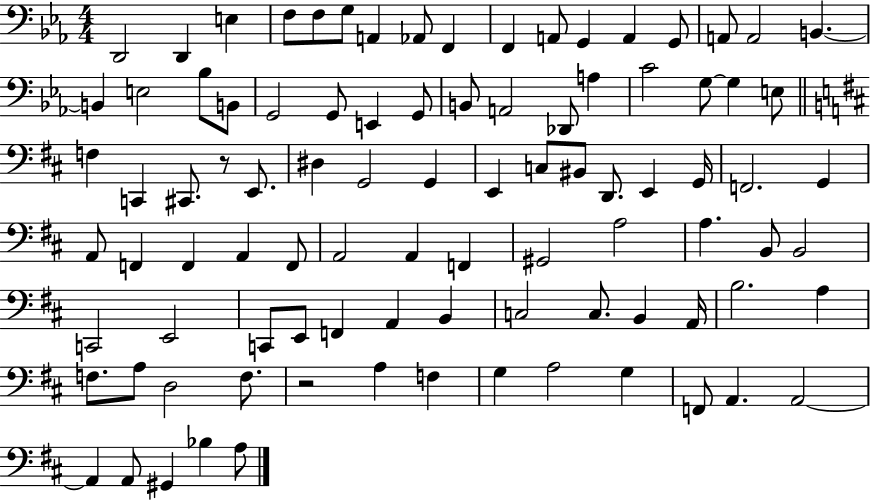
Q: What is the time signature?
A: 4/4